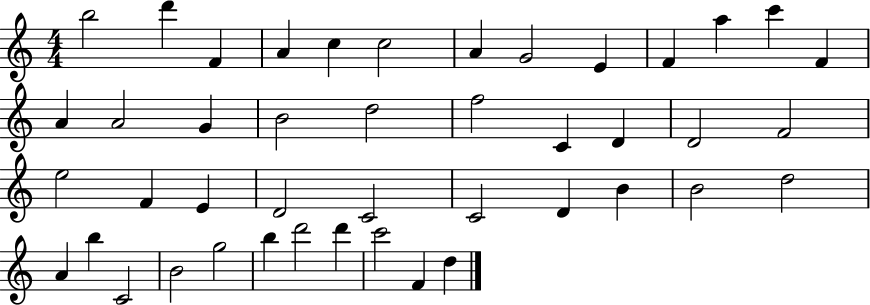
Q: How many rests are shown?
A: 0